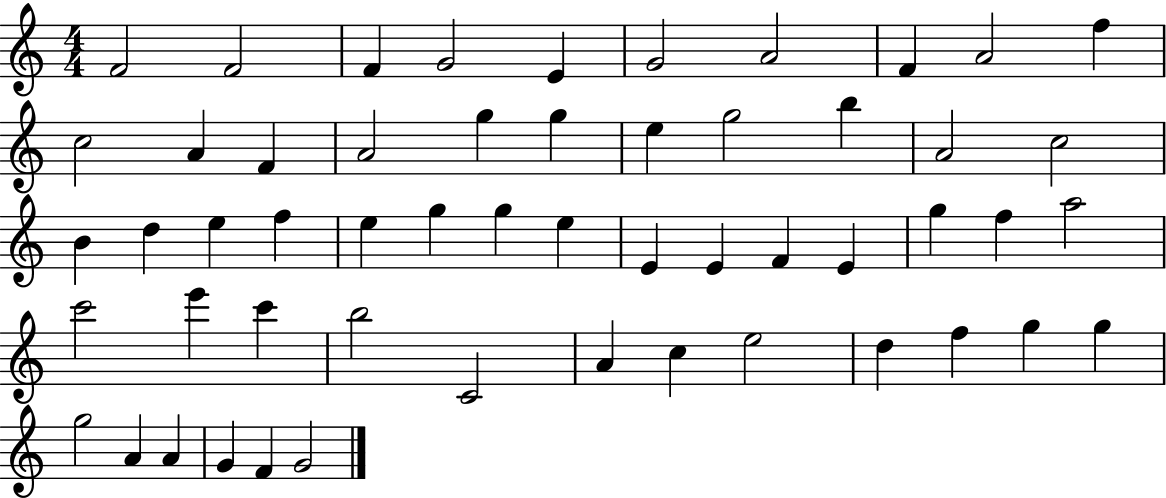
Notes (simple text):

F4/h F4/h F4/q G4/h E4/q G4/h A4/h F4/q A4/h F5/q C5/h A4/q F4/q A4/h G5/q G5/q E5/q G5/h B5/q A4/h C5/h B4/q D5/q E5/q F5/q E5/q G5/q G5/q E5/q E4/q E4/q F4/q E4/q G5/q F5/q A5/h C6/h E6/q C6/q B5/h C4/h A4/q C5/q E5/h D5/q F5/q G5/q G5/q G5/h A4/q A4/q G4/q F4/q G4/h